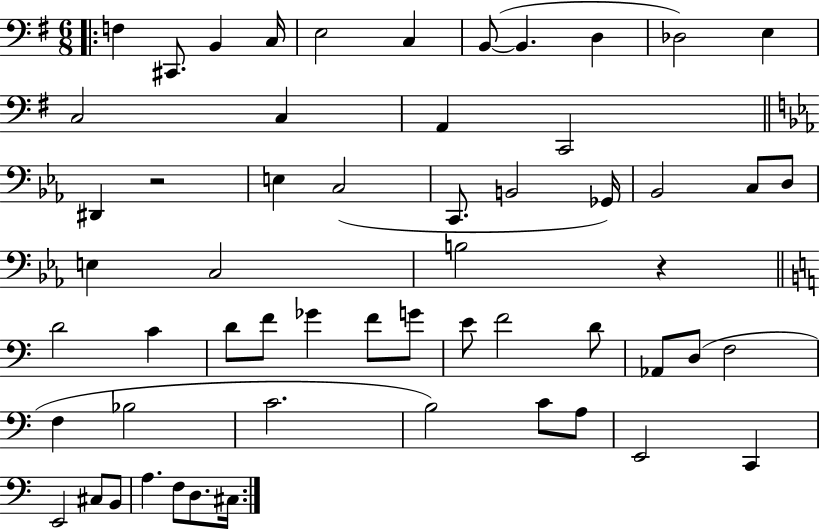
X:1
T:
M:6/8
L:1/8
K:G clef=bass
|: =F,2 ^C,,3/2 B,,2 =C,/2 | E,4 C,2 | (B,,- B,,3 D,2 | _D,4) E,2 |
C,4 C,2 | A,,2 C,,4 ||
K:Eb clef=bass
^D,,2 z4 | =E,2 (C,4 | C,,3/2 =B,,4 _G,,/2) | B,,4 C, D, |
=E,2 C,4 | =B,4 z2 ||
K:Am clef=bass
D4 C2 | D F _G2 F =G | E F4 D | _A,, (D, F,4 |
F,2 _B,4 | C6 | B,4) C A, | E,,4 C,,2 |
E,,4 ^C, B,, | A,3 F, D,3/2 ^C,/2 :|